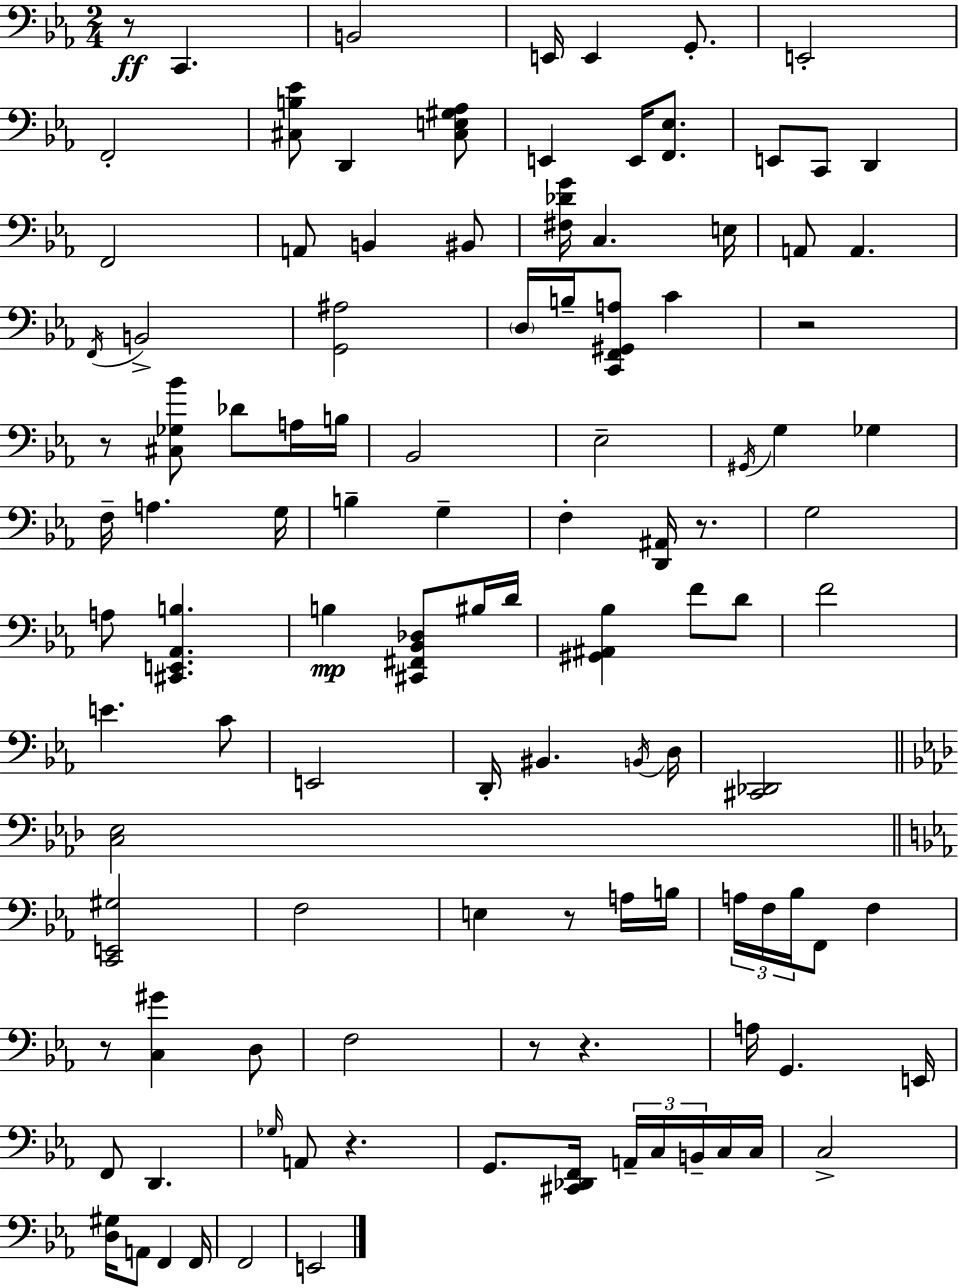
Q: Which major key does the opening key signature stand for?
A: Eb major